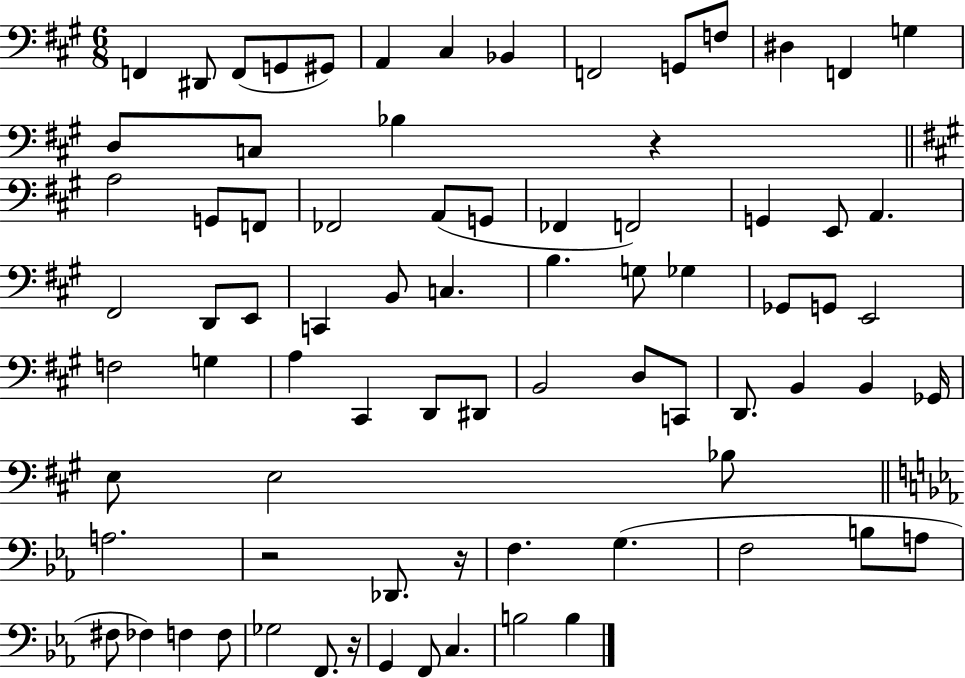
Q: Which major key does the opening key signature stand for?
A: A major